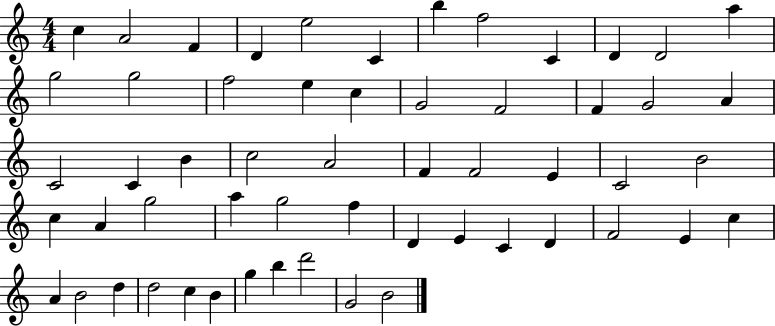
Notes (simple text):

C5/q A4/h F4/q D4/q E5/h C4/q B5/q F5/h C4/q D4/q D4/h A5/q G5/h G5/h F5/h E5/q C5/q G4/h F4/h F4/q G4/h A4/q C4/h C4/q B4/q C5/h A4/h F4/q F4/h E4/q C4/h B4/h C5/q A4/q G5/h A5/q G5/h F5/q D4/q E4/q C4/q D4/q F4/h E4/q C5/q A4/q B4/h D5/q D5/h C5/q B4/q G5/q B5/q D6/h G4/h B4/h